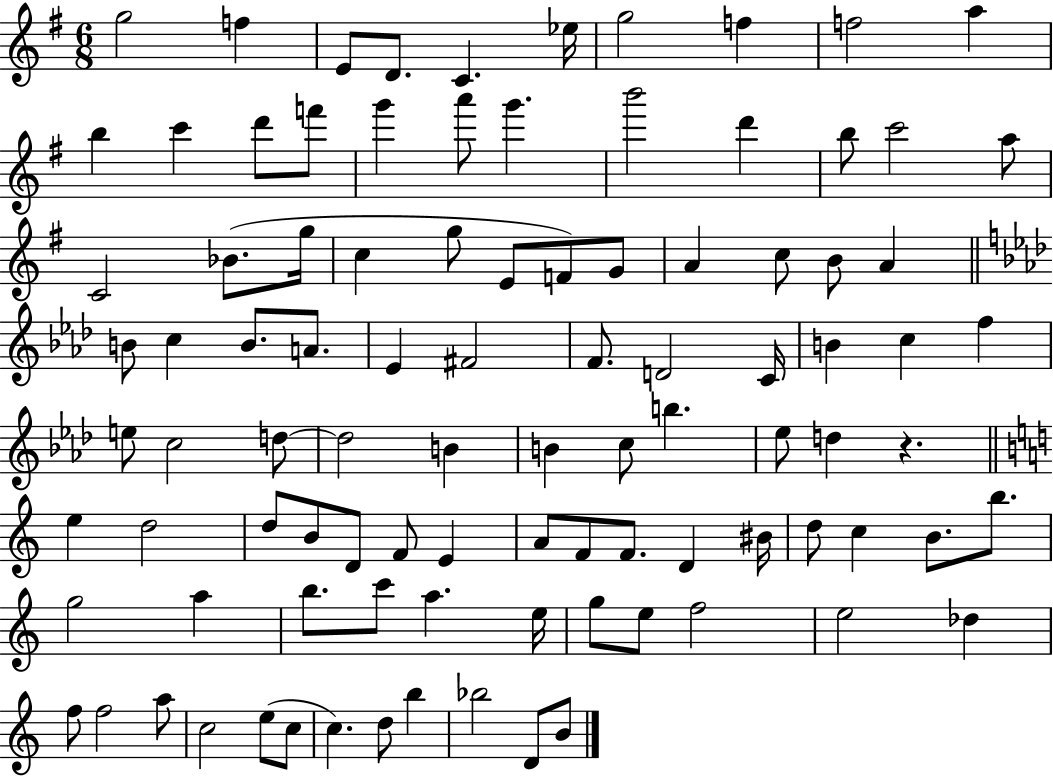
G5/h F5/q E4/e D4/e. C4/q. Eb5/s G5/h F5/q F5/h A5/q B5/q C6/q D6/e F6/e G6/q A6/e G6/q. B6/h D6/q B5/e C6/h A5/e C4/h Bb4/e. G5/s C5/q G5/e E4/e F4/e G4/e A4/q C5/e B4/e A4/q B4/e C5/q B4/e. A4/e. Eb4/q F#4/h F4/e. D4/h C4/s B4/q C5/q F5/q E5/e C5/h D5/e D5/h B4/q B4/q C5/e B5/q. Eb5/e D5/q R/q. E5/q D5/h D5/e B4/e D4/e F4/e E4/q A4/e F4/e F4/e. D4/q B#4/s D5/e C5/q B4/e. B5/e. G5/h A5/q B5/e. C6/e A5/q. E5/s G5/e E5/e F5/h E5/h Db5/q F5/e F5/h A5/e C5/h E5/e C5/e C5/q. D5/e B5/q Bb5/h D4/e B4/e